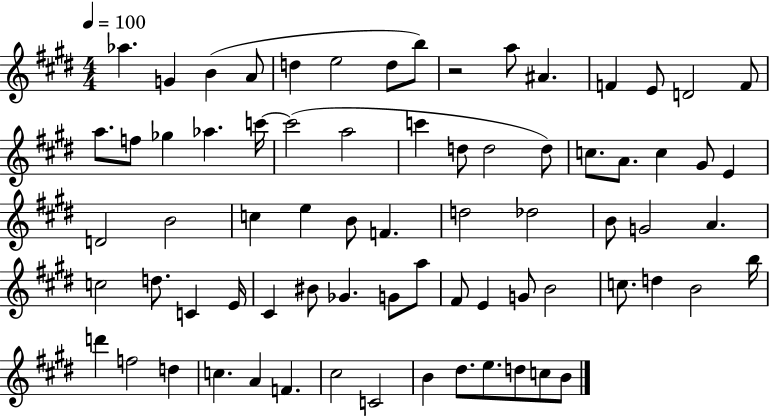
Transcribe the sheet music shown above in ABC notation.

X:1
T:
M:4/4
L:1/8
Q:1/4=100
K:E
_a3 =G2 (B2 =A | =d2 e4 =d b) | z4 a ^A3 | =F2 E =D4 =F |
a3/2 =f _g2 _a3 =c'/2- | (=c'4 a4 | =c'2 =d =d4 =d) | =c3/2 A3/2 =c2 G E2 |
=D4 B4 | =c2 e2 B =F3 | =d4 _d4 | B =G4 A3 |
=c4 =d3/2 =C2 E/2 | C2 ^B _G3 =G a | F E2 =G B4 | =c3/2 =d2 B4 b/2 |
=d'2 =f4 =d2 | =c3 A2 =F3 | c4 =C4 | B2 d3/2 e3/2 =d =c B |]